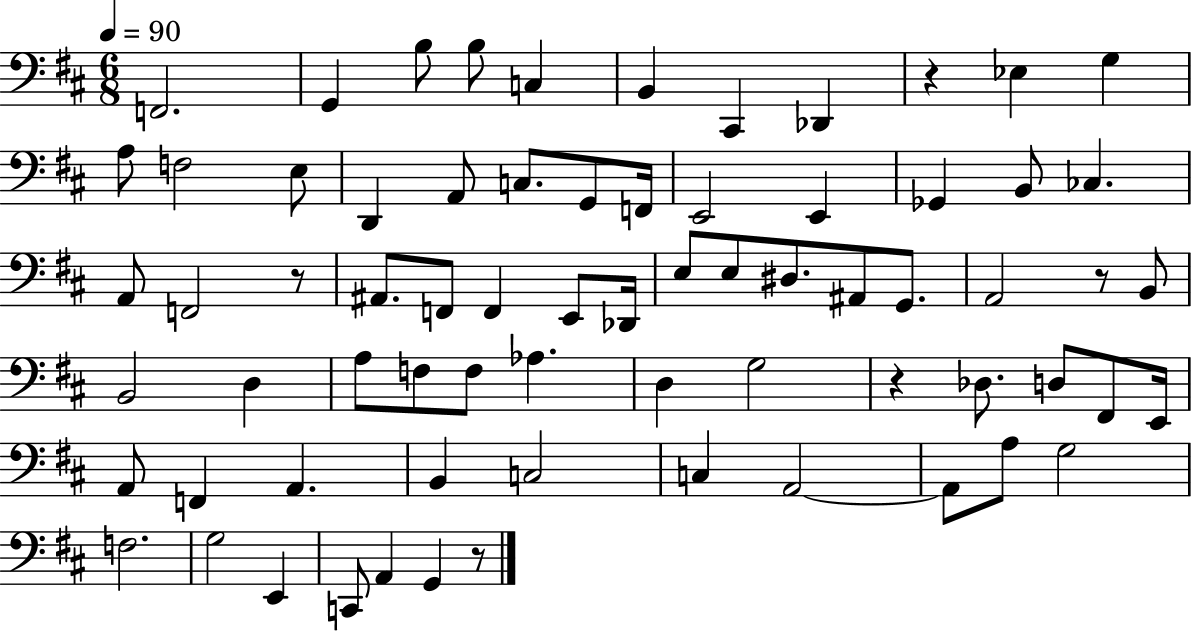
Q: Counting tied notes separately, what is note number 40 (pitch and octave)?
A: A3